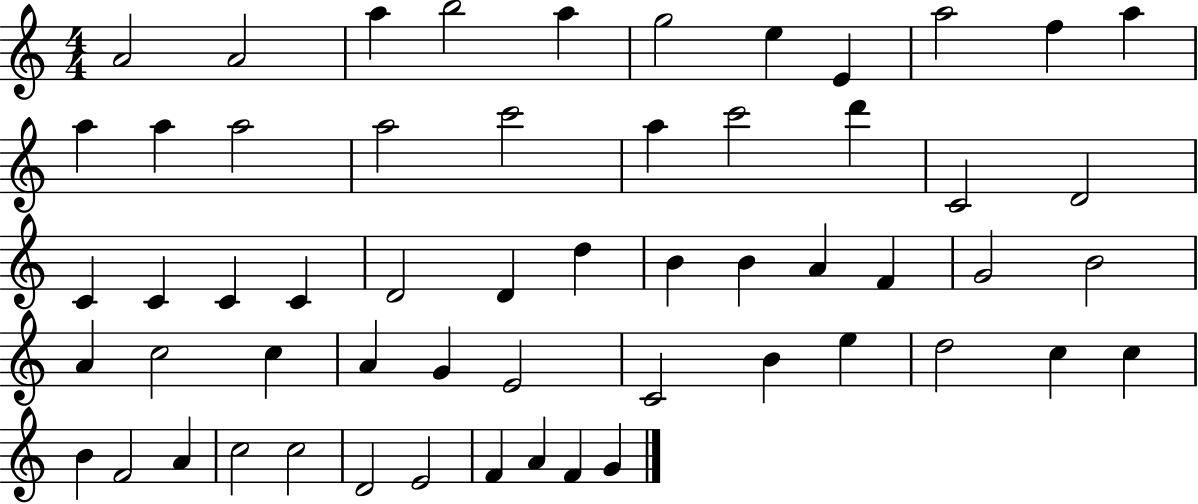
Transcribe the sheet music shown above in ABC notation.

X:1
T:
M:4/4
L:1/8
K:C
A4 A4 | a2 b4 a2 | g4 e2 E2 | a4 f2 a2 |
a2 a2 a4 | a4 c'4 | a2 c'4 d'2 | C4 D4 |
C2 C2 C2 C2 | D4 D2 d2 | B2 B2 A2 F2 | G4 B4 |
A2 c4 c2 | A2 G2 E4 | C4 B2 e2 | d4 c2 c2 |
B2 F4 A2 | c4 c4 | D4 E4 | F2 A2 F2 G2 |]